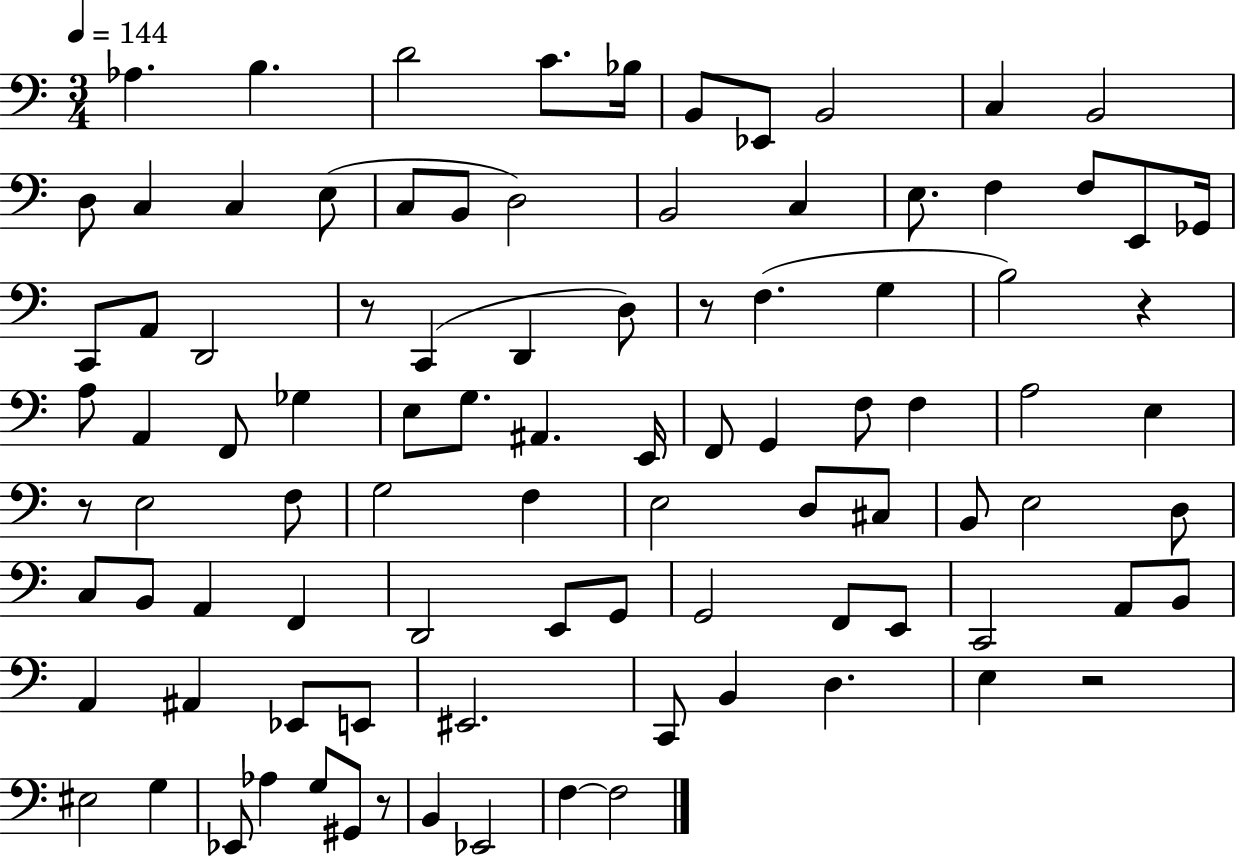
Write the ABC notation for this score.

X:1
T:
M:3/4
L:1/8
Q:1/4=144
K:C clef=bass
_A,3 B,3 | D4 C3/2 _B,/2 | B,, _E,, B,,4 | C,2 B,,4 |
D, C,2 C,2 (E, | C, B,, D,4) | B,,4 C,2 | E,3/2 F,2 F, E,, _G,,/2 |
C,, A,, D,,4 | z (C,,2 D,,2 D,) | z (F,3 G,2 | B,4) z2 |
A, A,,2 F,, _G,2 | E, G,3/2 ^A,,3 E,,/2 | F,, G,,2 F, F,2 | A,4 E,2 |
z E,4 F, | G,4 F,2 | E,4 D, ^C, | B,, E,4 D, |
C, B,, A,,2 F,,2 | D,,4 E,, G,, | G,,4 F,, E,, | C,,4 A,, B,, |
A,,2 ^A,,2 _E,, =E,, | ^E,,6 | C,, B,,2 D,3 | E,2 z4 |
^E,4 G,2 | _E,, _A,2 G, ^G,, z | B,,2 _E,,4 | F,2- F,4 |]